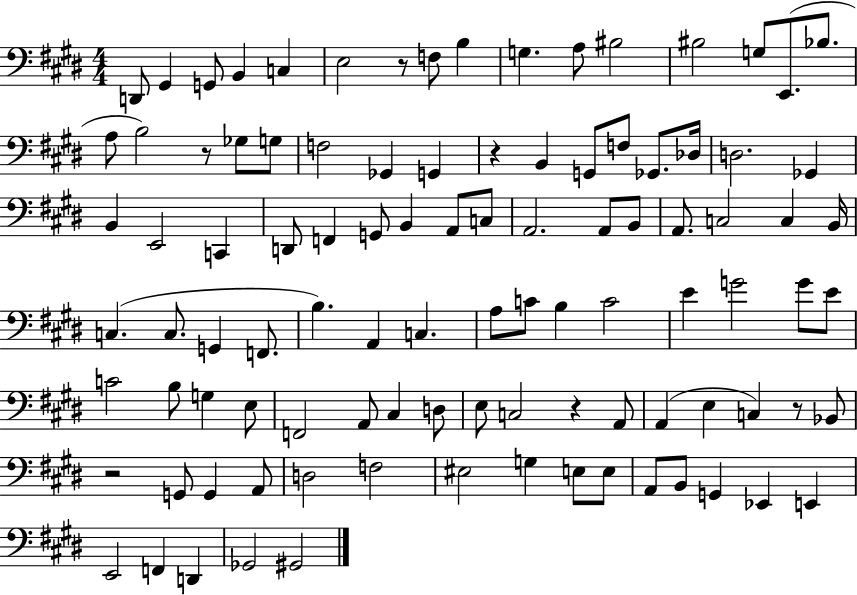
D2/e G#2/q G2/e B2/q C3/q E3/h R/e F3/e B3/q G3/q. A3/e B#3/h B#3/h G3/e E2/e. Bb3/e. A3/e B3/h R/e Gb3/e G3/e F3/h Gb2/q G2/q R/q B2/q G2/e F3/e Gb2/e. Db3/s D3/h. Gb2/q B2/q E2/h C2/q D2/e F2/q G2/e B2/q A2/e C3/e A2/h. A2/e B2/e A2/e. C3/h C3/q B2/s C3/q. C3/e. G2/q F2/e. B3/q. A2/q C3/q. A3/e C4/e B3/q C4/h E4/q G4/h G4/e E4/e C4/h B3/e G3/q E3/e F2/h A2/e C#3/q D3/e E3/e C3/h R/q A2/e A2/q E3/q C3/q R/e Bb2/e R/h G2/e G2/q A2/e D3/h F3/h E#3/h G3/q E3/e E3/e A2/e B2/e G2/q Eb2/q E2/q E2/h F2/q D2/q Gb2/h G#2/h